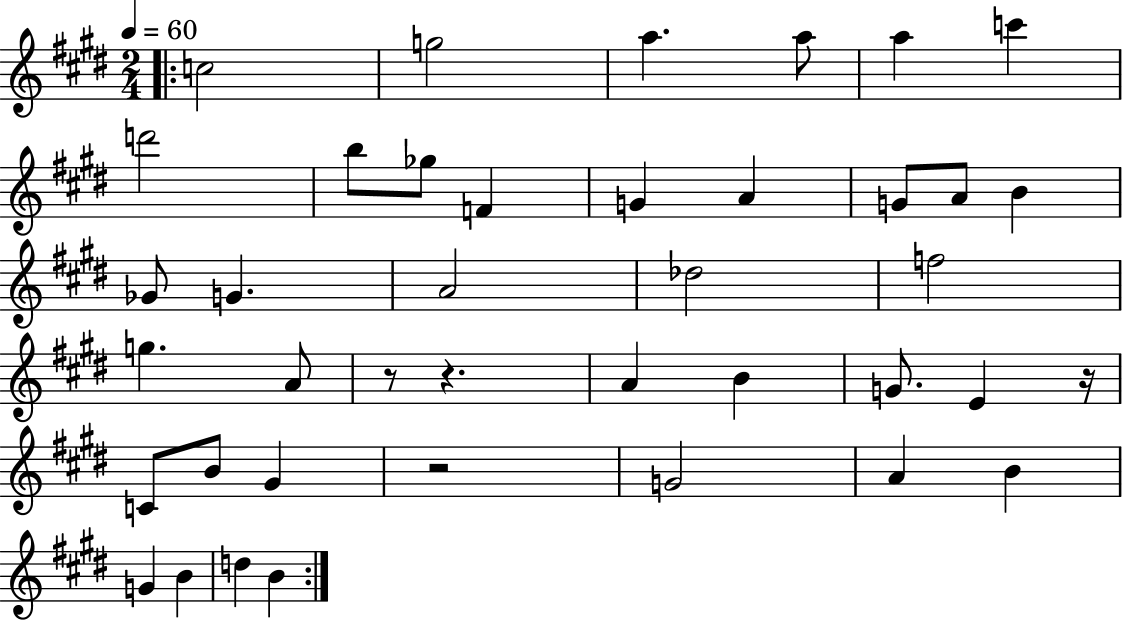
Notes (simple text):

C5/h G5/h A5/q. A5/e A5/q C6/q D6/h B5/e Gb5/e F4/q G4/q A4/q G4/e A4/e B4/q Gb4/e G4/q. A4/h Db5/h F5/h G5/q. A4/e R/e R/q. A4/q B4/q G4/e. E4/q R/s C4/e B4/e G#4/q R/h G4/h A4/q B4/q G4/q B4/q D5/q B4/q